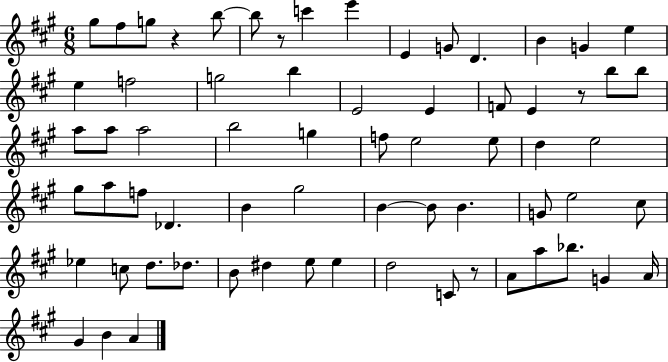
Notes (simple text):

G#5/e F#5/e G5/e R/q B5/e B5/e R/e C6/q E6/q E4/q G4/e D4/q. B4/q G4/q E5/q E5/q F5/h G5/h B5/q E4/h E4/q F4/e E4/q R/e B5/e B5/e A5/e A5/e A5/h B5/h G5/q F5/e E5/h E5/e D5/q E5/h G#5/e A5/e F5/e Db4/q. B4/q G#5/h B4/q B4/e B4/q. G4/e E5/h C#5/e Eb5/q C5/e D5/e. Db5/e. B4/e D#5/q E5/e E5/q D5/h C4/e R/e A4/e A5/e Bb5/e. G4/q A4/s G#4/q B4/q A4/q